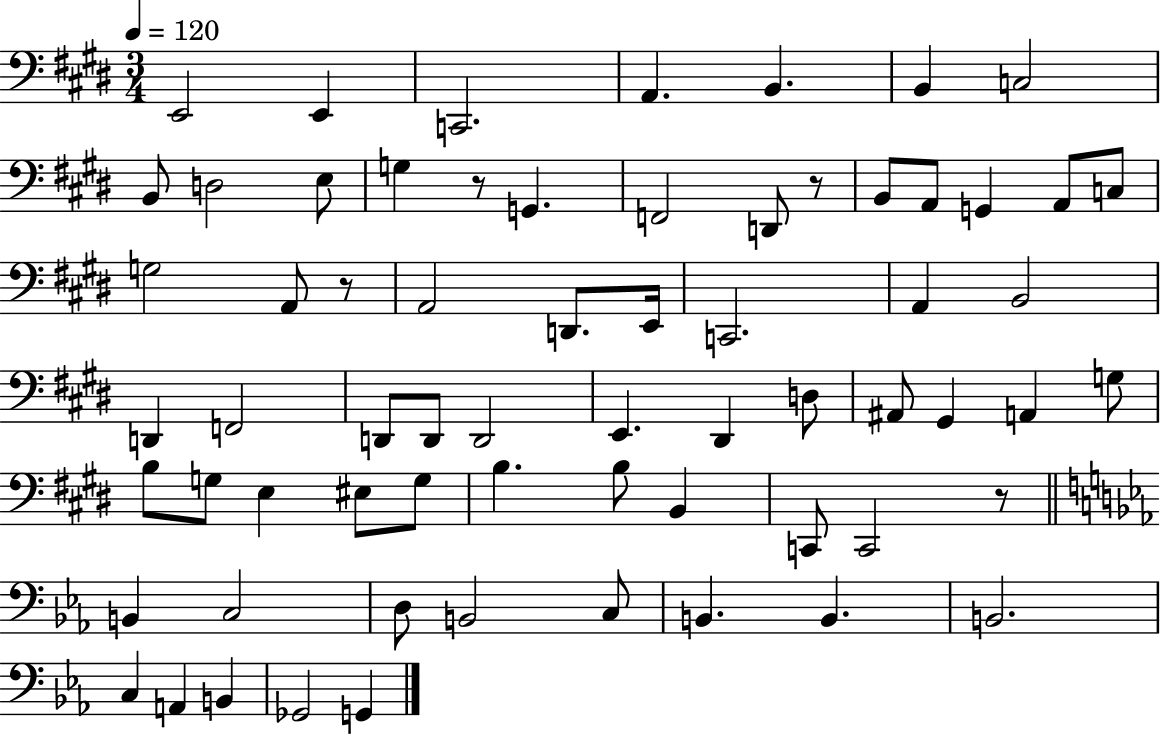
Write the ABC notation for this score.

X:1
T:
M:3/4
L:1/8
Q:1/4=120
K:E clef=bass
E,,4 E,,2 | =C,,6 | A,,3 B,,3 | B,,2 =C,4 |
B,, =D,4 E, | =G,2 z =G,,3 | =F,,4 =D,, z | B,, A,, =G,,2 A,, =C, |
=G,4 A,, z | A,,4 =D,,3/2 E,,/2 | =C,,6 | A,,2 B,,4 |
=D,,2 =F,,4 | =D,, =D,, =D,,4 | E,,3 D,,2 =D, | ^A,, G,,2 =A,,2 =G, |
B, =G, E,2 ^E, =G, | B,3 B, B,,2 | =C,, =C,,4 z ||
K:Cm clef=bass
=B,,2 C,4 | D, =B,,4 C, | =B,,3 =B,,3 | =B,,6 |
C,2 =A,,2 =B,,2 | _G,,4 =G,,2 |]